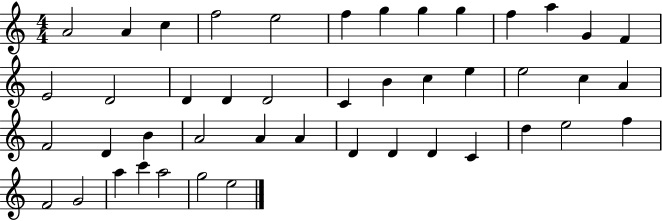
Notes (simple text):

A4/h A4/q C5/q F5/h E5/h F5/q G5/q G5/q G5/q F5/q A5/q G4/q F4/q E4/h D4/h D4/q D4/q D4/h C4/q B4/q C5/q E5/q E5/h C5/q A4/q F4/h D4/q B4/q A4/h A4/q A4/q D4/q D4/q D4/q C4/q D5/q E5/h F5/q F4/h G4/h A5/q C6/q A5/h G5/h E5/h